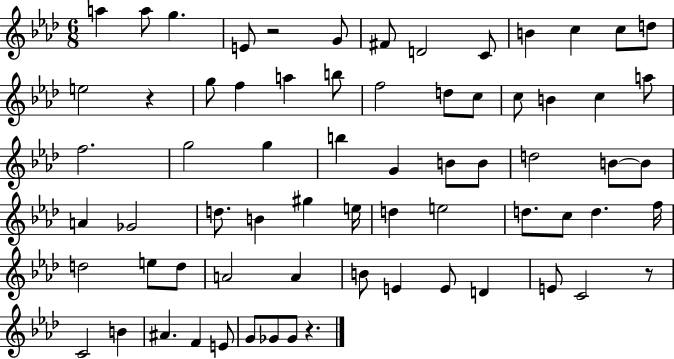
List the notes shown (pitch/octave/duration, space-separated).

A5/q A5/e G5/q. E4/e R/h G4/e F#4/e D4/h C4/e B4/q C5/q C5/e D5/e E5/h R/q G5/e F5/q A5/q B5/e F5/h D5/e C5/e C5/e B4/q C5/q A5/e F5/h. G5/h G5/q B5/q G4/q B4/e B4/e D5/h B4/e B4/e A4/q Gb4/h D5/e. B4/q G#5/q E5/s D5/q E5/h D5/e. C5/e D5/q. F5/s D5/h E5/e D5/e A4/h A4/q B4/e E4/q E4/e D4/q E4/e C4/h R/e C4/h B4/q A#4/q. F4/q E4/e G4/e Gb4/e Gb4/e R/q.